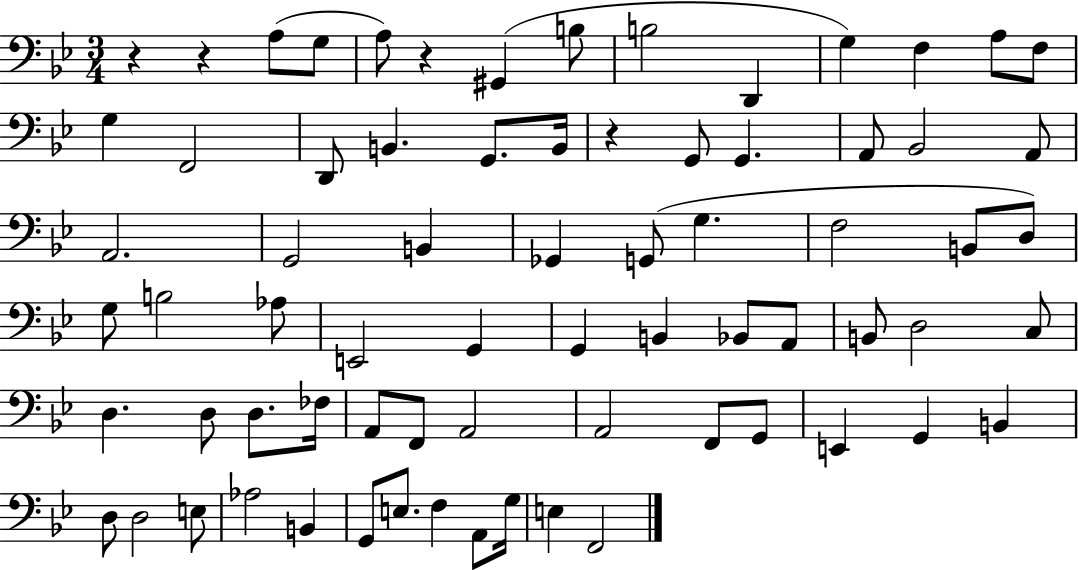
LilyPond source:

{
  \clef bass
  \numericTimeSignature
  \time 3/4
  \key bes \major
  r4 r4 a8( g8 | a8) r4 gis,4( b8 | b2 d,4 | g4) f4 a8 f8 | \break g4 f,2 | d,8 b,4. g,8. b,16 | r4 g,8 g,4. | a,8 bes,2 a,8 | \break a,2. | g,2 b,4 | ges,4 g,8( g4. | f2 b,8 d8) | \break g8 b2 aes8 | e,2 g,4 | g,4 b,4 bes,8 a,8 | b,8 d2 c8 | \break d4. d8 d8. fes16 | a,8 f,8 a,2 | a,2 f,8 g,8 | e,4 g,4 b,4 | \break d8 d2 e8 | aes2 b,4 | g,8 e8. f4 a,8 g16 | e4 f,2 | \break \bar "|."
}